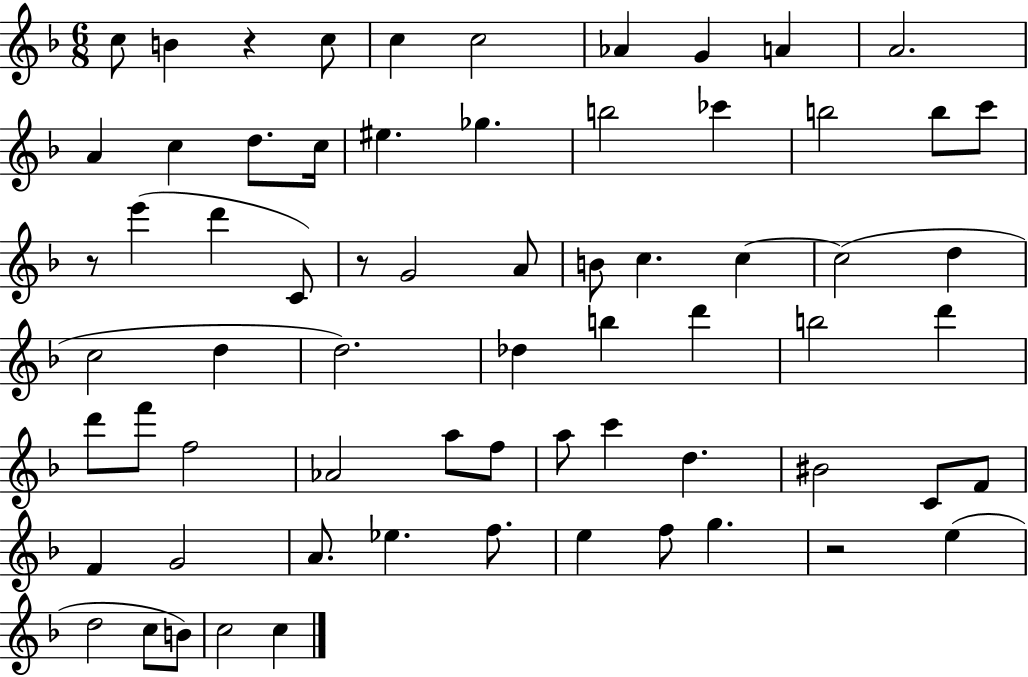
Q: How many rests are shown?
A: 4